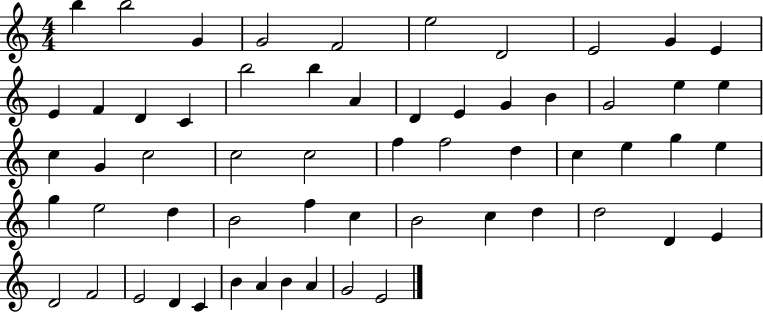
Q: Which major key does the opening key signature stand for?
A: C major